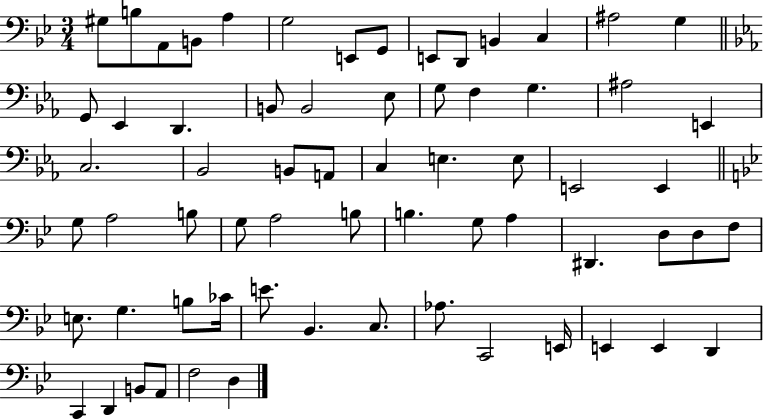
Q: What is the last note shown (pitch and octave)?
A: D3